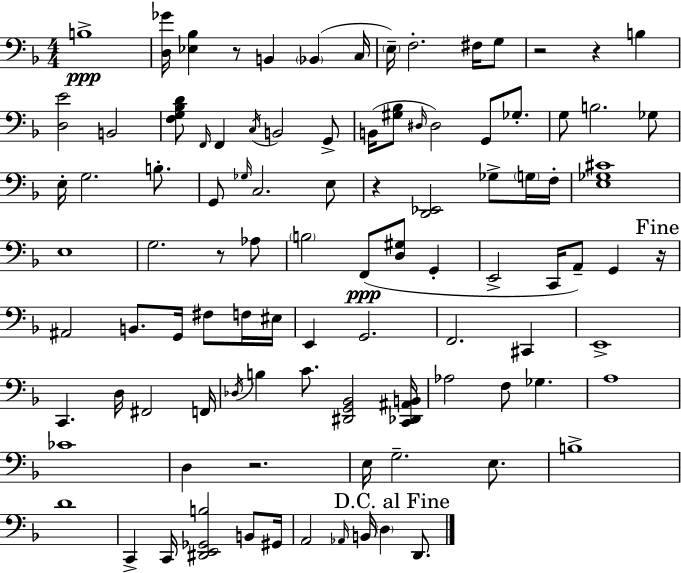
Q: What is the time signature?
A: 4/4